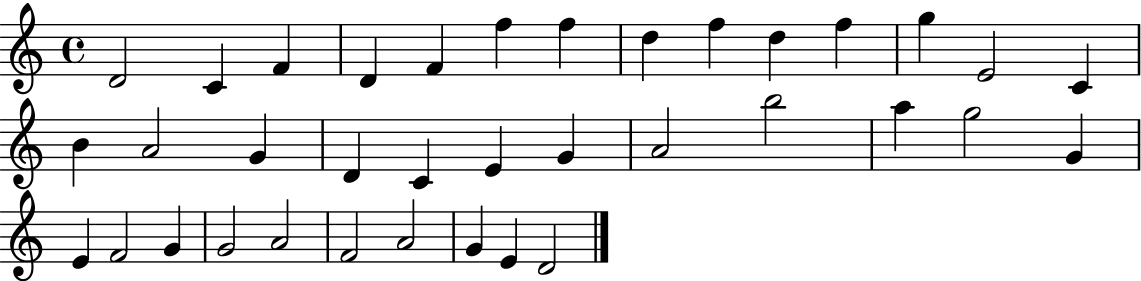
{
  \clef treble
  \time 4/4
  \defaultTimeSignature
  \key c \major
  d'2 c'4 f'4 | d'4 f'4 f''4 f''4 | d''4 f''4 d''4 f''4 | g''4 e'2 c'4 | \break b'4 a'2 g'4 | d'4 c'4 e'4 g'4 | a'2 b''2 | a''4 g''2 g'4 | \break e'4 f'2 g'4 | g'2 a'2 | f'2 a'2 | g'4 e'4 d'2 | \break \bar "|."
}